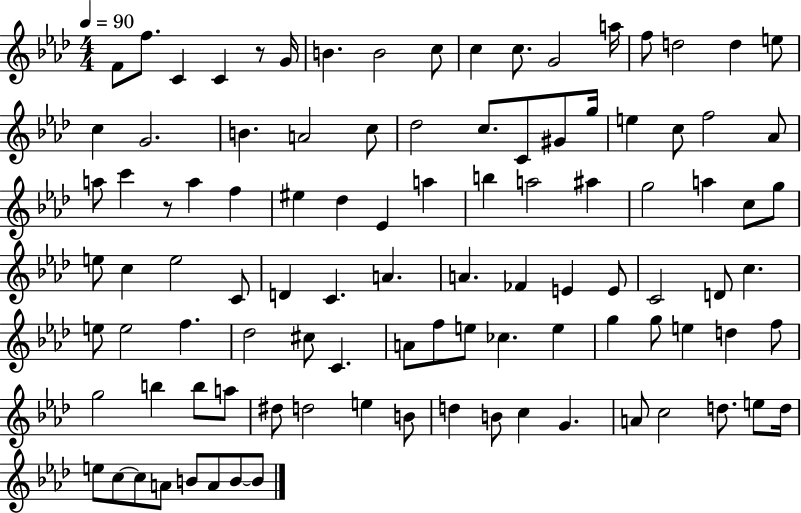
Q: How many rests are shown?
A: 2